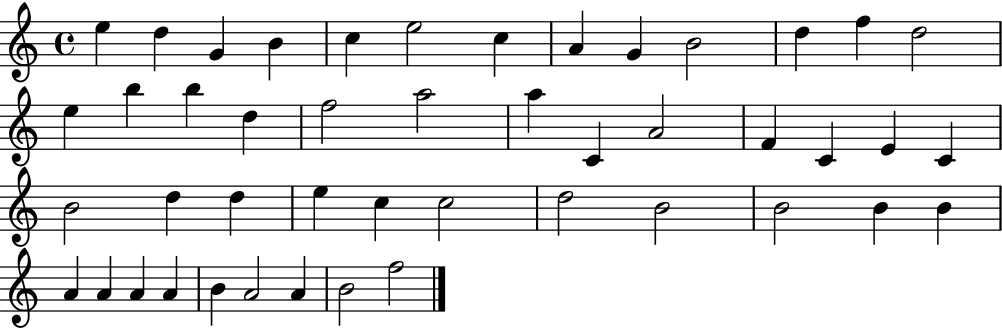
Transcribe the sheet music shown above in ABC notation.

X:1
T:
M:C
L:1/8
K:C
e2 d2 G2 B2 | c2 e4 c2 | A2 G2 B4 | d2 f2 d4 |
e2 b2 b2 d2 | f4 a4 | a2 C2 A4 | F2 C2 E2 C2 |
B4 d2 d2 | e2 c2 c4 | d4 B4 | B4 B2 B2 |
A2 A2 A2 A2 | B2 A4 A2 | B4 f4 |]